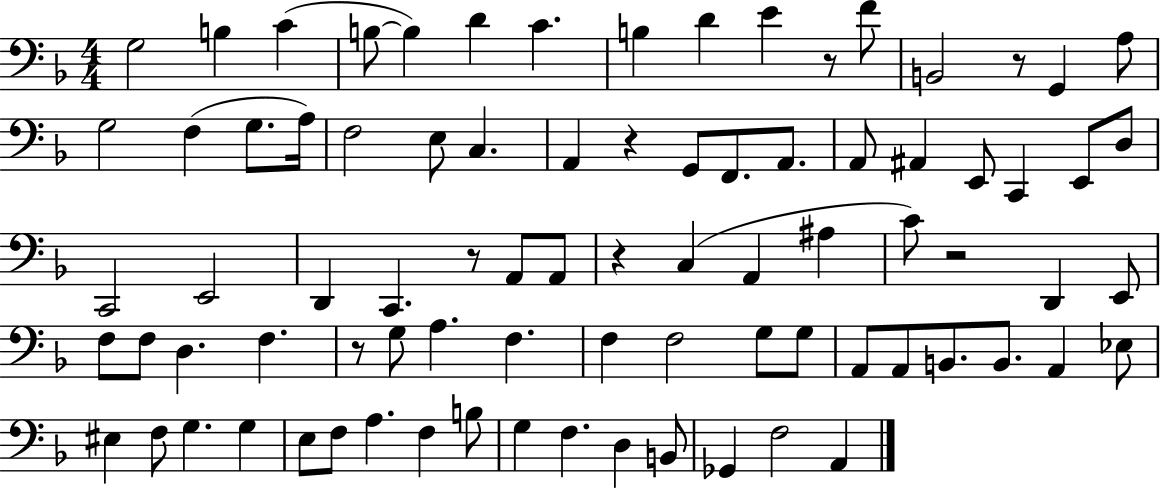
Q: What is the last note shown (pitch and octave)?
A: A2